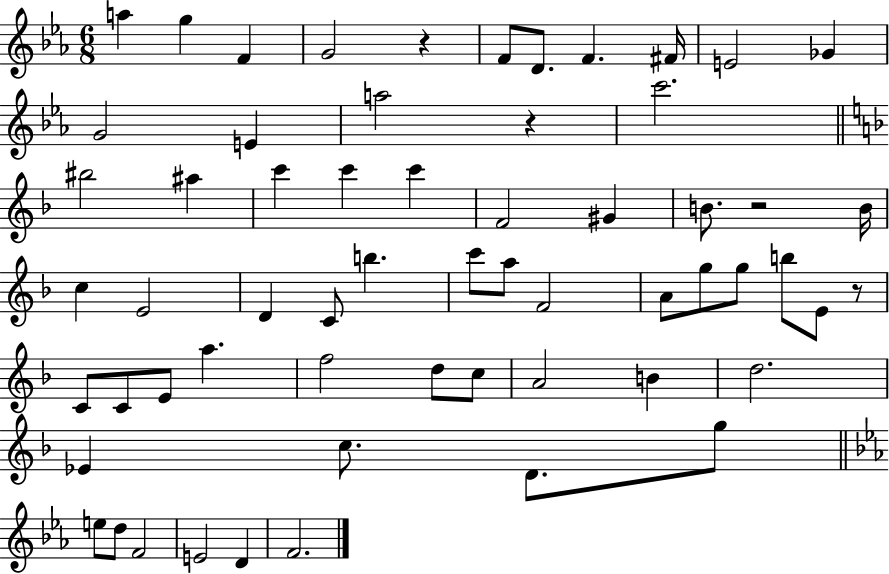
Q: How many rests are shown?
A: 4